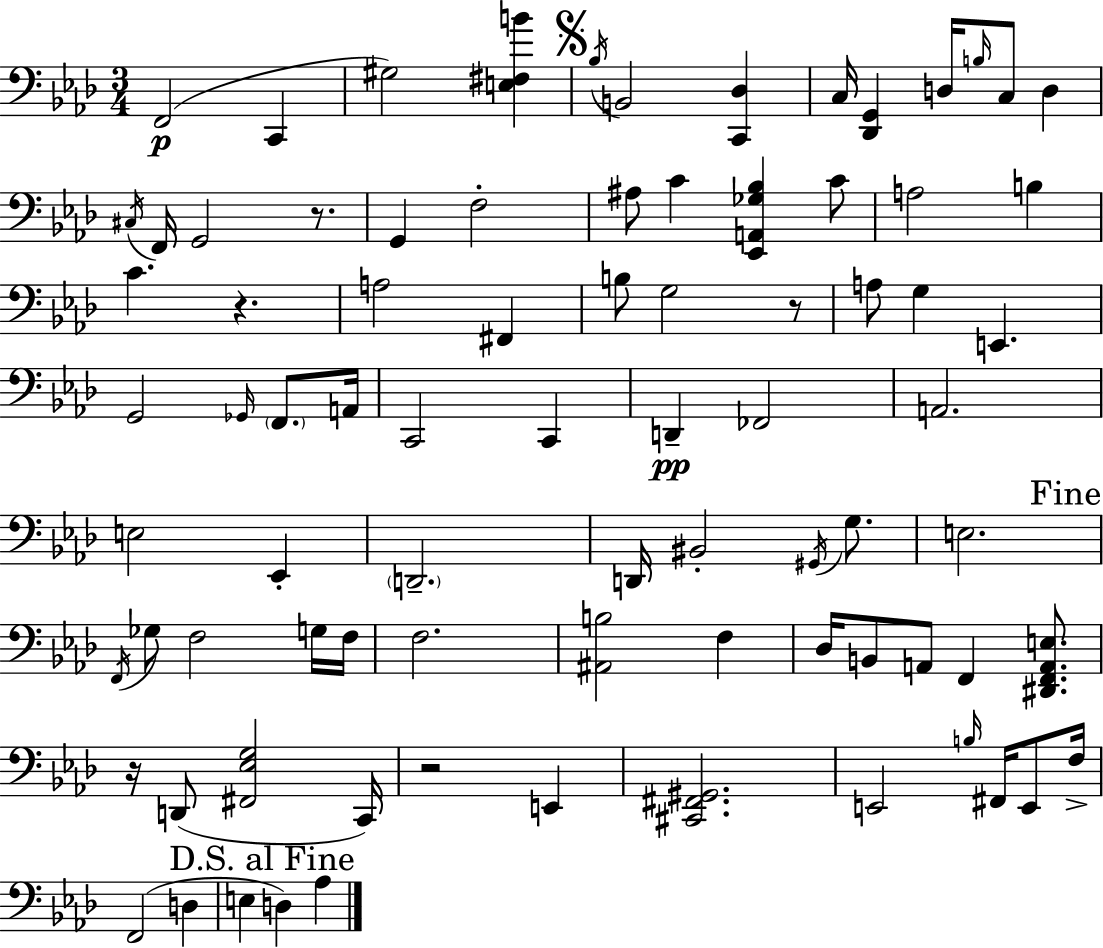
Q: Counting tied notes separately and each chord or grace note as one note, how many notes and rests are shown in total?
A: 82